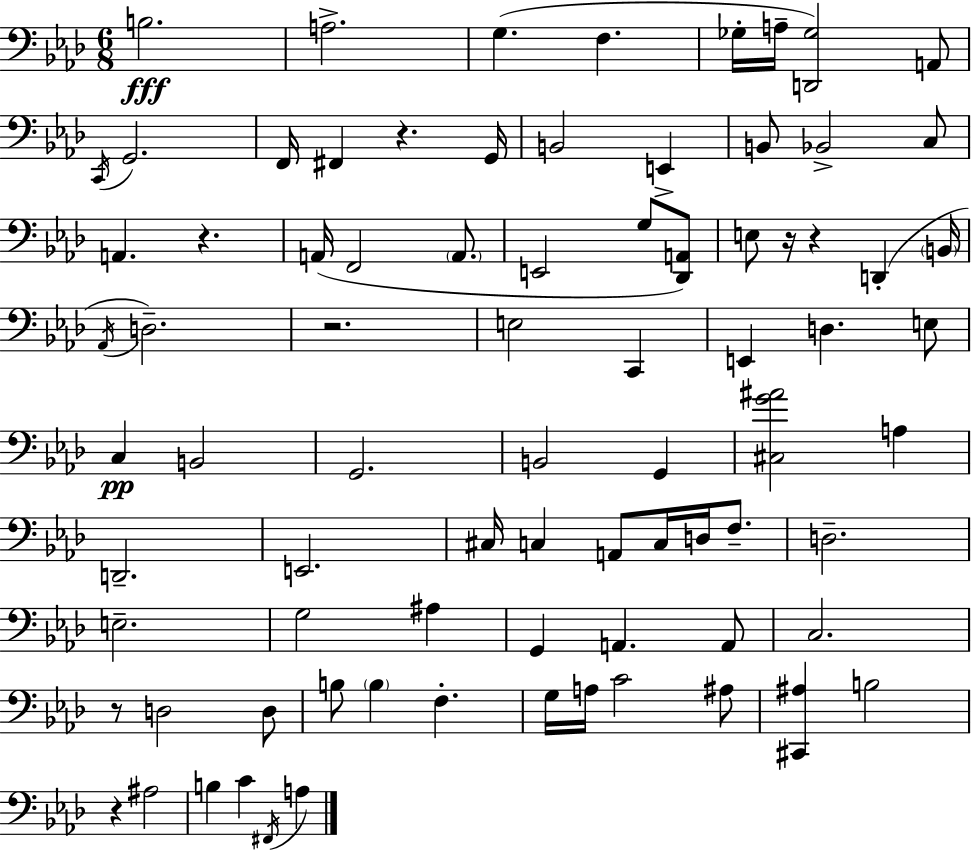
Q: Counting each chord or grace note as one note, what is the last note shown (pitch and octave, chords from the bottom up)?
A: A3